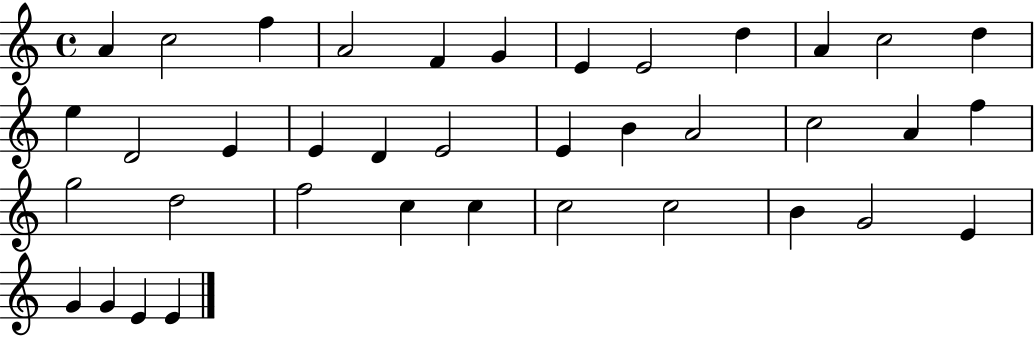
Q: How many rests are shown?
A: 0